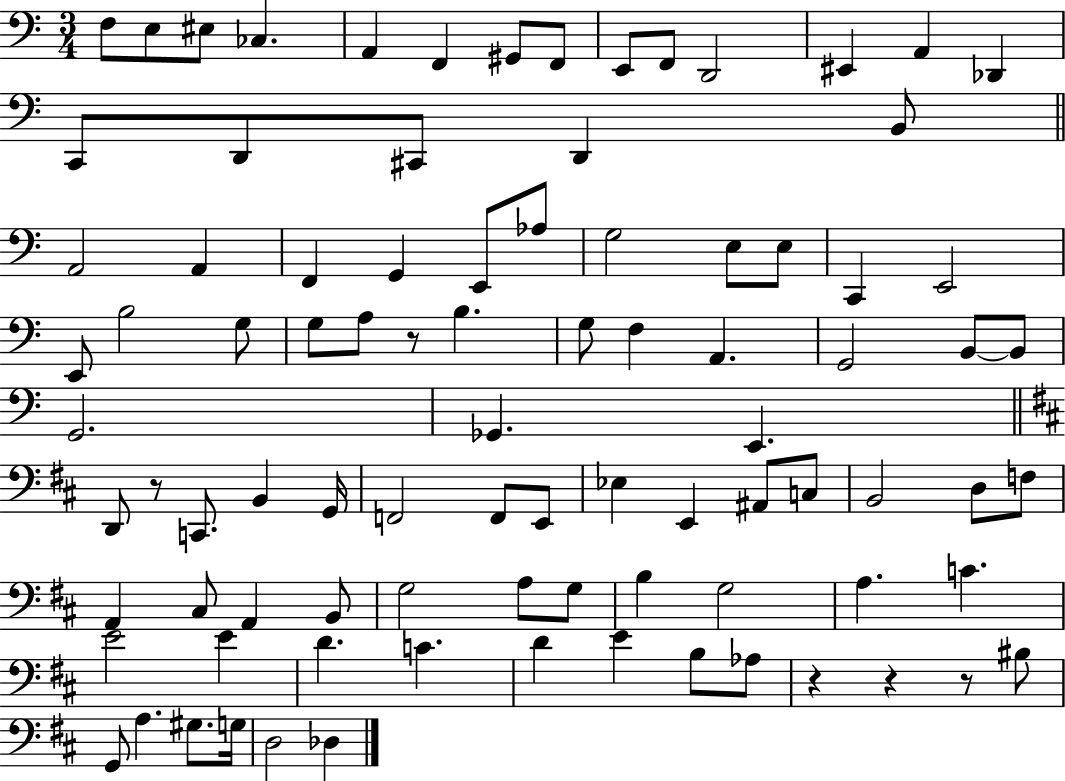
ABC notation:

X:1
T:
M:3/4
L:1/8
K:C clef=bass
F, E, ^E, _C,3 | A,,2 F,,2 ^G,, F,, | E,, F,, D,,4 | ^E,,2 A,,2 _D,,2 |
C,, D,, ^C,, D,,2 B,, ||
K:C clef=bass
A,,4 A,,2 | F,,2 G,,2 E,, _A, | G,4 E, E, | C,,2 E,,4 |
E,, B,4 G, | G, A, z B,3 | G, F,2 A,,3 | G,,4 B,,- B,, |
G,,6 | _G,,3 E,,3 ||
K:D clef=bass
D,, z =C,,3/2 B,,2 G,,/2 | =F,,4 =F,, E,, | _E,2 =E,,2 ^A,, =C, | B,,4 D, =F, |
A,,2 C, A,,2 B,, | G,4 A, G, | B,2 G,4 | A,3 =C3 |
E4 E2 | D3 =C3 | D2 E2 B, _A, | z2 z2 z ^B, |
G,, A,3 ^G,3/2 =G,/2 | D,4 _D,2 |]